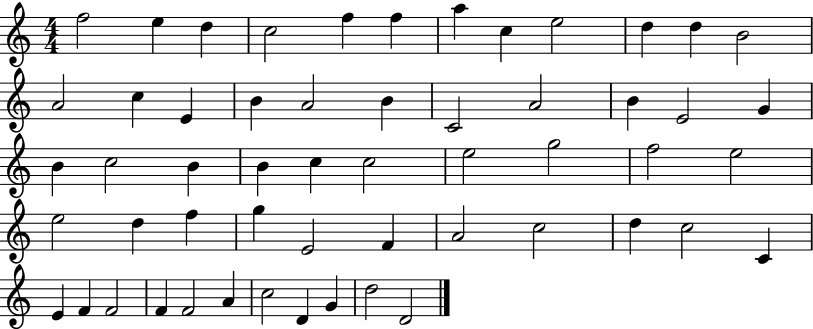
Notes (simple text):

F5/h E5/q D5/q C5/h F5/q F5/q A5/q C5/q E5/h D5/q D5/q B4/h A4/h C5/q E4/q B4/q A4/h B4/q C4/h A4/h B4/q E4/h G4/q B4/q C5/h B4/q B4/q C5/q C5/h E5/h G5/h F5/h E5/h E5/h D5/q F5/q G5/q E4/h F4/q A4/h C5/h D5/q C5/h C4/q E4/q F4/q F4/h F4/q F4/h A4/q C5/h D4/q G4/q D5/h D4/h